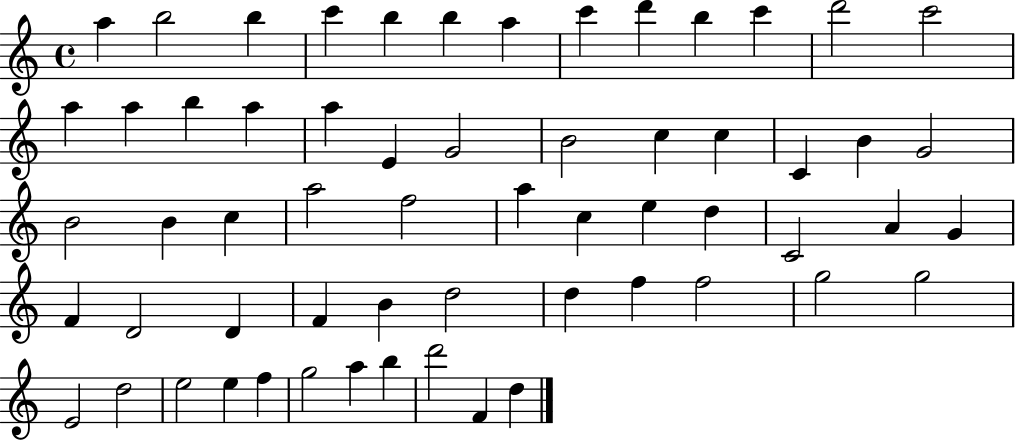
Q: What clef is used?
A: treble